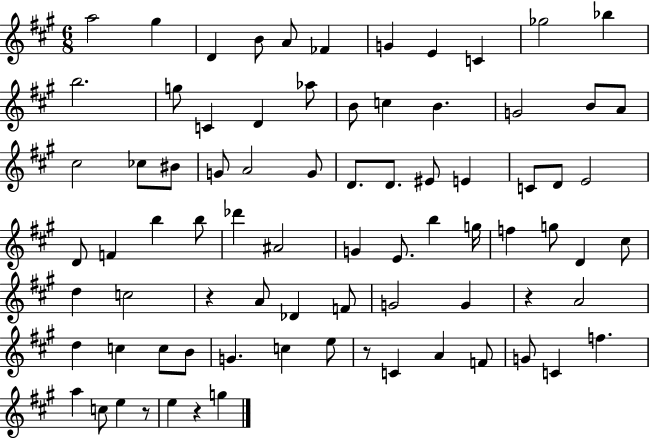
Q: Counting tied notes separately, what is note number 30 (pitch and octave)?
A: D4